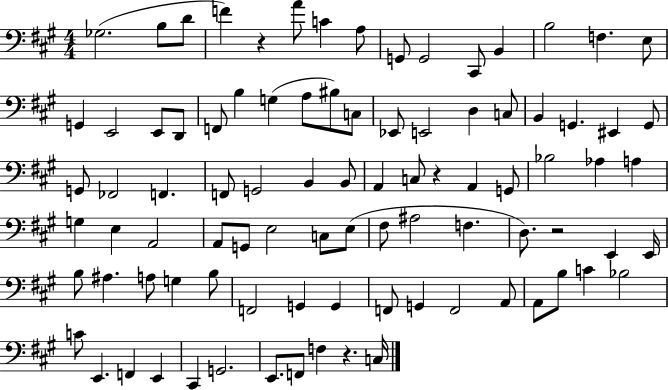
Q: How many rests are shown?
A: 4